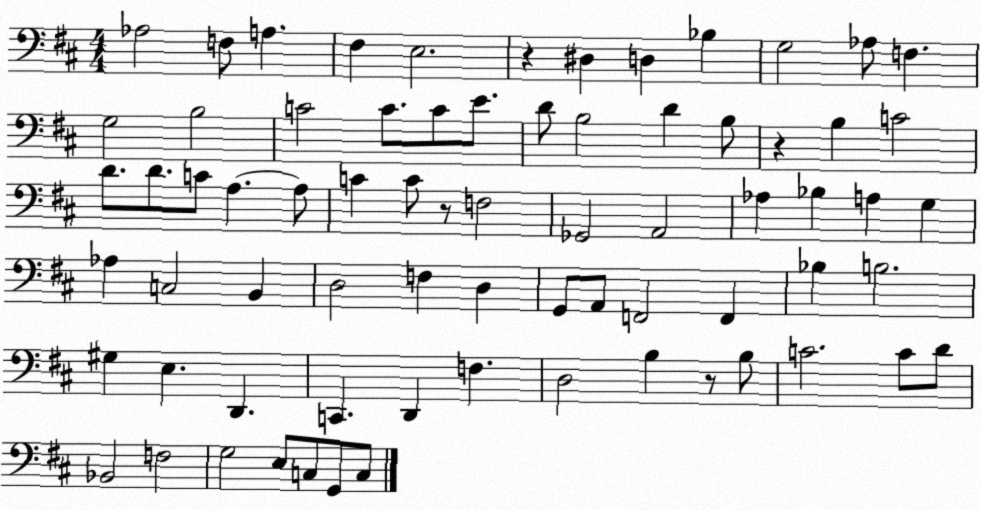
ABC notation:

X:1
T:
M:4/4
L:1/8
K:D clef=bass
_A,4 =F, =A,3 | F,2 E,6 | z2 ^D,2 =D,2 _B,2 | G,4 _A, =F,3 |
G,4 B,4 | =C4 =C3/2 =C E3/2 | D B,4 D2 B, | z2 B,2 =C4 |
D3/2 D3/2 =C A,3- A, | =C2 =C z =F,4 | _G,,4 A,,4 | _A,2 _B,2 =A,2 G,2 |
_A,2 =C,4 B,,2 | D,4 =F,2 D,2 | G,, A,, =F,,4 =F,,2 | _B,2 =B,6 |
^G,2 E,3 D,,3 | =C,,3 D,,2 =F,3 | D,4 B,2 z B, | =C6 =C D |
_B,,4 =F,4 | G,4 E, =C, G,, =C, |]